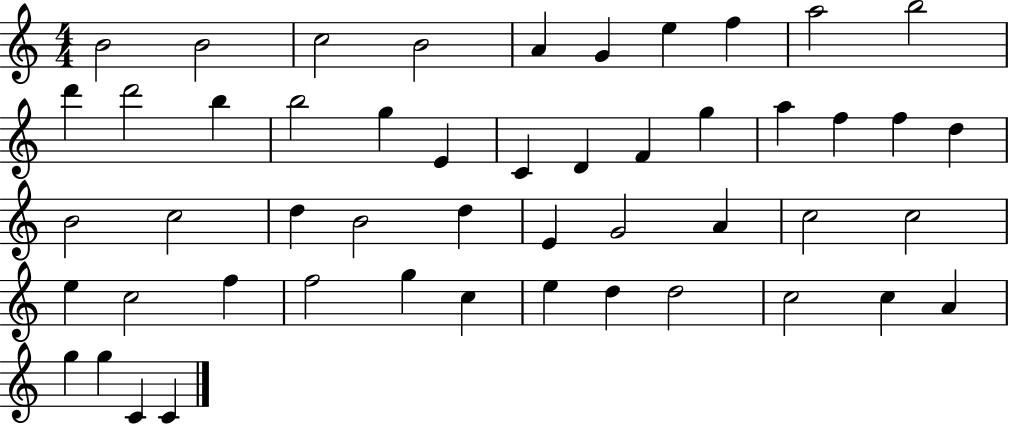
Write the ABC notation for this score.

X:1
T:
M:4/4
L:1/8
K:C
B4 B4 | c4 B4 | A2 G2 e2 f2 | a4 b4 |
d'2 d'4 b2 | b4 g2 E2 | C2 D2 F2 g2 | a2 f2 f2 d2 |
B4 c4 | d2 B4 d2 | E2 G4 A2 | c4 c4 |
e2 c4 f2 | f4 g2 c2 | e2 d2 d4 | c4 c2 A2 |
g2 g2 C2 C2 |]